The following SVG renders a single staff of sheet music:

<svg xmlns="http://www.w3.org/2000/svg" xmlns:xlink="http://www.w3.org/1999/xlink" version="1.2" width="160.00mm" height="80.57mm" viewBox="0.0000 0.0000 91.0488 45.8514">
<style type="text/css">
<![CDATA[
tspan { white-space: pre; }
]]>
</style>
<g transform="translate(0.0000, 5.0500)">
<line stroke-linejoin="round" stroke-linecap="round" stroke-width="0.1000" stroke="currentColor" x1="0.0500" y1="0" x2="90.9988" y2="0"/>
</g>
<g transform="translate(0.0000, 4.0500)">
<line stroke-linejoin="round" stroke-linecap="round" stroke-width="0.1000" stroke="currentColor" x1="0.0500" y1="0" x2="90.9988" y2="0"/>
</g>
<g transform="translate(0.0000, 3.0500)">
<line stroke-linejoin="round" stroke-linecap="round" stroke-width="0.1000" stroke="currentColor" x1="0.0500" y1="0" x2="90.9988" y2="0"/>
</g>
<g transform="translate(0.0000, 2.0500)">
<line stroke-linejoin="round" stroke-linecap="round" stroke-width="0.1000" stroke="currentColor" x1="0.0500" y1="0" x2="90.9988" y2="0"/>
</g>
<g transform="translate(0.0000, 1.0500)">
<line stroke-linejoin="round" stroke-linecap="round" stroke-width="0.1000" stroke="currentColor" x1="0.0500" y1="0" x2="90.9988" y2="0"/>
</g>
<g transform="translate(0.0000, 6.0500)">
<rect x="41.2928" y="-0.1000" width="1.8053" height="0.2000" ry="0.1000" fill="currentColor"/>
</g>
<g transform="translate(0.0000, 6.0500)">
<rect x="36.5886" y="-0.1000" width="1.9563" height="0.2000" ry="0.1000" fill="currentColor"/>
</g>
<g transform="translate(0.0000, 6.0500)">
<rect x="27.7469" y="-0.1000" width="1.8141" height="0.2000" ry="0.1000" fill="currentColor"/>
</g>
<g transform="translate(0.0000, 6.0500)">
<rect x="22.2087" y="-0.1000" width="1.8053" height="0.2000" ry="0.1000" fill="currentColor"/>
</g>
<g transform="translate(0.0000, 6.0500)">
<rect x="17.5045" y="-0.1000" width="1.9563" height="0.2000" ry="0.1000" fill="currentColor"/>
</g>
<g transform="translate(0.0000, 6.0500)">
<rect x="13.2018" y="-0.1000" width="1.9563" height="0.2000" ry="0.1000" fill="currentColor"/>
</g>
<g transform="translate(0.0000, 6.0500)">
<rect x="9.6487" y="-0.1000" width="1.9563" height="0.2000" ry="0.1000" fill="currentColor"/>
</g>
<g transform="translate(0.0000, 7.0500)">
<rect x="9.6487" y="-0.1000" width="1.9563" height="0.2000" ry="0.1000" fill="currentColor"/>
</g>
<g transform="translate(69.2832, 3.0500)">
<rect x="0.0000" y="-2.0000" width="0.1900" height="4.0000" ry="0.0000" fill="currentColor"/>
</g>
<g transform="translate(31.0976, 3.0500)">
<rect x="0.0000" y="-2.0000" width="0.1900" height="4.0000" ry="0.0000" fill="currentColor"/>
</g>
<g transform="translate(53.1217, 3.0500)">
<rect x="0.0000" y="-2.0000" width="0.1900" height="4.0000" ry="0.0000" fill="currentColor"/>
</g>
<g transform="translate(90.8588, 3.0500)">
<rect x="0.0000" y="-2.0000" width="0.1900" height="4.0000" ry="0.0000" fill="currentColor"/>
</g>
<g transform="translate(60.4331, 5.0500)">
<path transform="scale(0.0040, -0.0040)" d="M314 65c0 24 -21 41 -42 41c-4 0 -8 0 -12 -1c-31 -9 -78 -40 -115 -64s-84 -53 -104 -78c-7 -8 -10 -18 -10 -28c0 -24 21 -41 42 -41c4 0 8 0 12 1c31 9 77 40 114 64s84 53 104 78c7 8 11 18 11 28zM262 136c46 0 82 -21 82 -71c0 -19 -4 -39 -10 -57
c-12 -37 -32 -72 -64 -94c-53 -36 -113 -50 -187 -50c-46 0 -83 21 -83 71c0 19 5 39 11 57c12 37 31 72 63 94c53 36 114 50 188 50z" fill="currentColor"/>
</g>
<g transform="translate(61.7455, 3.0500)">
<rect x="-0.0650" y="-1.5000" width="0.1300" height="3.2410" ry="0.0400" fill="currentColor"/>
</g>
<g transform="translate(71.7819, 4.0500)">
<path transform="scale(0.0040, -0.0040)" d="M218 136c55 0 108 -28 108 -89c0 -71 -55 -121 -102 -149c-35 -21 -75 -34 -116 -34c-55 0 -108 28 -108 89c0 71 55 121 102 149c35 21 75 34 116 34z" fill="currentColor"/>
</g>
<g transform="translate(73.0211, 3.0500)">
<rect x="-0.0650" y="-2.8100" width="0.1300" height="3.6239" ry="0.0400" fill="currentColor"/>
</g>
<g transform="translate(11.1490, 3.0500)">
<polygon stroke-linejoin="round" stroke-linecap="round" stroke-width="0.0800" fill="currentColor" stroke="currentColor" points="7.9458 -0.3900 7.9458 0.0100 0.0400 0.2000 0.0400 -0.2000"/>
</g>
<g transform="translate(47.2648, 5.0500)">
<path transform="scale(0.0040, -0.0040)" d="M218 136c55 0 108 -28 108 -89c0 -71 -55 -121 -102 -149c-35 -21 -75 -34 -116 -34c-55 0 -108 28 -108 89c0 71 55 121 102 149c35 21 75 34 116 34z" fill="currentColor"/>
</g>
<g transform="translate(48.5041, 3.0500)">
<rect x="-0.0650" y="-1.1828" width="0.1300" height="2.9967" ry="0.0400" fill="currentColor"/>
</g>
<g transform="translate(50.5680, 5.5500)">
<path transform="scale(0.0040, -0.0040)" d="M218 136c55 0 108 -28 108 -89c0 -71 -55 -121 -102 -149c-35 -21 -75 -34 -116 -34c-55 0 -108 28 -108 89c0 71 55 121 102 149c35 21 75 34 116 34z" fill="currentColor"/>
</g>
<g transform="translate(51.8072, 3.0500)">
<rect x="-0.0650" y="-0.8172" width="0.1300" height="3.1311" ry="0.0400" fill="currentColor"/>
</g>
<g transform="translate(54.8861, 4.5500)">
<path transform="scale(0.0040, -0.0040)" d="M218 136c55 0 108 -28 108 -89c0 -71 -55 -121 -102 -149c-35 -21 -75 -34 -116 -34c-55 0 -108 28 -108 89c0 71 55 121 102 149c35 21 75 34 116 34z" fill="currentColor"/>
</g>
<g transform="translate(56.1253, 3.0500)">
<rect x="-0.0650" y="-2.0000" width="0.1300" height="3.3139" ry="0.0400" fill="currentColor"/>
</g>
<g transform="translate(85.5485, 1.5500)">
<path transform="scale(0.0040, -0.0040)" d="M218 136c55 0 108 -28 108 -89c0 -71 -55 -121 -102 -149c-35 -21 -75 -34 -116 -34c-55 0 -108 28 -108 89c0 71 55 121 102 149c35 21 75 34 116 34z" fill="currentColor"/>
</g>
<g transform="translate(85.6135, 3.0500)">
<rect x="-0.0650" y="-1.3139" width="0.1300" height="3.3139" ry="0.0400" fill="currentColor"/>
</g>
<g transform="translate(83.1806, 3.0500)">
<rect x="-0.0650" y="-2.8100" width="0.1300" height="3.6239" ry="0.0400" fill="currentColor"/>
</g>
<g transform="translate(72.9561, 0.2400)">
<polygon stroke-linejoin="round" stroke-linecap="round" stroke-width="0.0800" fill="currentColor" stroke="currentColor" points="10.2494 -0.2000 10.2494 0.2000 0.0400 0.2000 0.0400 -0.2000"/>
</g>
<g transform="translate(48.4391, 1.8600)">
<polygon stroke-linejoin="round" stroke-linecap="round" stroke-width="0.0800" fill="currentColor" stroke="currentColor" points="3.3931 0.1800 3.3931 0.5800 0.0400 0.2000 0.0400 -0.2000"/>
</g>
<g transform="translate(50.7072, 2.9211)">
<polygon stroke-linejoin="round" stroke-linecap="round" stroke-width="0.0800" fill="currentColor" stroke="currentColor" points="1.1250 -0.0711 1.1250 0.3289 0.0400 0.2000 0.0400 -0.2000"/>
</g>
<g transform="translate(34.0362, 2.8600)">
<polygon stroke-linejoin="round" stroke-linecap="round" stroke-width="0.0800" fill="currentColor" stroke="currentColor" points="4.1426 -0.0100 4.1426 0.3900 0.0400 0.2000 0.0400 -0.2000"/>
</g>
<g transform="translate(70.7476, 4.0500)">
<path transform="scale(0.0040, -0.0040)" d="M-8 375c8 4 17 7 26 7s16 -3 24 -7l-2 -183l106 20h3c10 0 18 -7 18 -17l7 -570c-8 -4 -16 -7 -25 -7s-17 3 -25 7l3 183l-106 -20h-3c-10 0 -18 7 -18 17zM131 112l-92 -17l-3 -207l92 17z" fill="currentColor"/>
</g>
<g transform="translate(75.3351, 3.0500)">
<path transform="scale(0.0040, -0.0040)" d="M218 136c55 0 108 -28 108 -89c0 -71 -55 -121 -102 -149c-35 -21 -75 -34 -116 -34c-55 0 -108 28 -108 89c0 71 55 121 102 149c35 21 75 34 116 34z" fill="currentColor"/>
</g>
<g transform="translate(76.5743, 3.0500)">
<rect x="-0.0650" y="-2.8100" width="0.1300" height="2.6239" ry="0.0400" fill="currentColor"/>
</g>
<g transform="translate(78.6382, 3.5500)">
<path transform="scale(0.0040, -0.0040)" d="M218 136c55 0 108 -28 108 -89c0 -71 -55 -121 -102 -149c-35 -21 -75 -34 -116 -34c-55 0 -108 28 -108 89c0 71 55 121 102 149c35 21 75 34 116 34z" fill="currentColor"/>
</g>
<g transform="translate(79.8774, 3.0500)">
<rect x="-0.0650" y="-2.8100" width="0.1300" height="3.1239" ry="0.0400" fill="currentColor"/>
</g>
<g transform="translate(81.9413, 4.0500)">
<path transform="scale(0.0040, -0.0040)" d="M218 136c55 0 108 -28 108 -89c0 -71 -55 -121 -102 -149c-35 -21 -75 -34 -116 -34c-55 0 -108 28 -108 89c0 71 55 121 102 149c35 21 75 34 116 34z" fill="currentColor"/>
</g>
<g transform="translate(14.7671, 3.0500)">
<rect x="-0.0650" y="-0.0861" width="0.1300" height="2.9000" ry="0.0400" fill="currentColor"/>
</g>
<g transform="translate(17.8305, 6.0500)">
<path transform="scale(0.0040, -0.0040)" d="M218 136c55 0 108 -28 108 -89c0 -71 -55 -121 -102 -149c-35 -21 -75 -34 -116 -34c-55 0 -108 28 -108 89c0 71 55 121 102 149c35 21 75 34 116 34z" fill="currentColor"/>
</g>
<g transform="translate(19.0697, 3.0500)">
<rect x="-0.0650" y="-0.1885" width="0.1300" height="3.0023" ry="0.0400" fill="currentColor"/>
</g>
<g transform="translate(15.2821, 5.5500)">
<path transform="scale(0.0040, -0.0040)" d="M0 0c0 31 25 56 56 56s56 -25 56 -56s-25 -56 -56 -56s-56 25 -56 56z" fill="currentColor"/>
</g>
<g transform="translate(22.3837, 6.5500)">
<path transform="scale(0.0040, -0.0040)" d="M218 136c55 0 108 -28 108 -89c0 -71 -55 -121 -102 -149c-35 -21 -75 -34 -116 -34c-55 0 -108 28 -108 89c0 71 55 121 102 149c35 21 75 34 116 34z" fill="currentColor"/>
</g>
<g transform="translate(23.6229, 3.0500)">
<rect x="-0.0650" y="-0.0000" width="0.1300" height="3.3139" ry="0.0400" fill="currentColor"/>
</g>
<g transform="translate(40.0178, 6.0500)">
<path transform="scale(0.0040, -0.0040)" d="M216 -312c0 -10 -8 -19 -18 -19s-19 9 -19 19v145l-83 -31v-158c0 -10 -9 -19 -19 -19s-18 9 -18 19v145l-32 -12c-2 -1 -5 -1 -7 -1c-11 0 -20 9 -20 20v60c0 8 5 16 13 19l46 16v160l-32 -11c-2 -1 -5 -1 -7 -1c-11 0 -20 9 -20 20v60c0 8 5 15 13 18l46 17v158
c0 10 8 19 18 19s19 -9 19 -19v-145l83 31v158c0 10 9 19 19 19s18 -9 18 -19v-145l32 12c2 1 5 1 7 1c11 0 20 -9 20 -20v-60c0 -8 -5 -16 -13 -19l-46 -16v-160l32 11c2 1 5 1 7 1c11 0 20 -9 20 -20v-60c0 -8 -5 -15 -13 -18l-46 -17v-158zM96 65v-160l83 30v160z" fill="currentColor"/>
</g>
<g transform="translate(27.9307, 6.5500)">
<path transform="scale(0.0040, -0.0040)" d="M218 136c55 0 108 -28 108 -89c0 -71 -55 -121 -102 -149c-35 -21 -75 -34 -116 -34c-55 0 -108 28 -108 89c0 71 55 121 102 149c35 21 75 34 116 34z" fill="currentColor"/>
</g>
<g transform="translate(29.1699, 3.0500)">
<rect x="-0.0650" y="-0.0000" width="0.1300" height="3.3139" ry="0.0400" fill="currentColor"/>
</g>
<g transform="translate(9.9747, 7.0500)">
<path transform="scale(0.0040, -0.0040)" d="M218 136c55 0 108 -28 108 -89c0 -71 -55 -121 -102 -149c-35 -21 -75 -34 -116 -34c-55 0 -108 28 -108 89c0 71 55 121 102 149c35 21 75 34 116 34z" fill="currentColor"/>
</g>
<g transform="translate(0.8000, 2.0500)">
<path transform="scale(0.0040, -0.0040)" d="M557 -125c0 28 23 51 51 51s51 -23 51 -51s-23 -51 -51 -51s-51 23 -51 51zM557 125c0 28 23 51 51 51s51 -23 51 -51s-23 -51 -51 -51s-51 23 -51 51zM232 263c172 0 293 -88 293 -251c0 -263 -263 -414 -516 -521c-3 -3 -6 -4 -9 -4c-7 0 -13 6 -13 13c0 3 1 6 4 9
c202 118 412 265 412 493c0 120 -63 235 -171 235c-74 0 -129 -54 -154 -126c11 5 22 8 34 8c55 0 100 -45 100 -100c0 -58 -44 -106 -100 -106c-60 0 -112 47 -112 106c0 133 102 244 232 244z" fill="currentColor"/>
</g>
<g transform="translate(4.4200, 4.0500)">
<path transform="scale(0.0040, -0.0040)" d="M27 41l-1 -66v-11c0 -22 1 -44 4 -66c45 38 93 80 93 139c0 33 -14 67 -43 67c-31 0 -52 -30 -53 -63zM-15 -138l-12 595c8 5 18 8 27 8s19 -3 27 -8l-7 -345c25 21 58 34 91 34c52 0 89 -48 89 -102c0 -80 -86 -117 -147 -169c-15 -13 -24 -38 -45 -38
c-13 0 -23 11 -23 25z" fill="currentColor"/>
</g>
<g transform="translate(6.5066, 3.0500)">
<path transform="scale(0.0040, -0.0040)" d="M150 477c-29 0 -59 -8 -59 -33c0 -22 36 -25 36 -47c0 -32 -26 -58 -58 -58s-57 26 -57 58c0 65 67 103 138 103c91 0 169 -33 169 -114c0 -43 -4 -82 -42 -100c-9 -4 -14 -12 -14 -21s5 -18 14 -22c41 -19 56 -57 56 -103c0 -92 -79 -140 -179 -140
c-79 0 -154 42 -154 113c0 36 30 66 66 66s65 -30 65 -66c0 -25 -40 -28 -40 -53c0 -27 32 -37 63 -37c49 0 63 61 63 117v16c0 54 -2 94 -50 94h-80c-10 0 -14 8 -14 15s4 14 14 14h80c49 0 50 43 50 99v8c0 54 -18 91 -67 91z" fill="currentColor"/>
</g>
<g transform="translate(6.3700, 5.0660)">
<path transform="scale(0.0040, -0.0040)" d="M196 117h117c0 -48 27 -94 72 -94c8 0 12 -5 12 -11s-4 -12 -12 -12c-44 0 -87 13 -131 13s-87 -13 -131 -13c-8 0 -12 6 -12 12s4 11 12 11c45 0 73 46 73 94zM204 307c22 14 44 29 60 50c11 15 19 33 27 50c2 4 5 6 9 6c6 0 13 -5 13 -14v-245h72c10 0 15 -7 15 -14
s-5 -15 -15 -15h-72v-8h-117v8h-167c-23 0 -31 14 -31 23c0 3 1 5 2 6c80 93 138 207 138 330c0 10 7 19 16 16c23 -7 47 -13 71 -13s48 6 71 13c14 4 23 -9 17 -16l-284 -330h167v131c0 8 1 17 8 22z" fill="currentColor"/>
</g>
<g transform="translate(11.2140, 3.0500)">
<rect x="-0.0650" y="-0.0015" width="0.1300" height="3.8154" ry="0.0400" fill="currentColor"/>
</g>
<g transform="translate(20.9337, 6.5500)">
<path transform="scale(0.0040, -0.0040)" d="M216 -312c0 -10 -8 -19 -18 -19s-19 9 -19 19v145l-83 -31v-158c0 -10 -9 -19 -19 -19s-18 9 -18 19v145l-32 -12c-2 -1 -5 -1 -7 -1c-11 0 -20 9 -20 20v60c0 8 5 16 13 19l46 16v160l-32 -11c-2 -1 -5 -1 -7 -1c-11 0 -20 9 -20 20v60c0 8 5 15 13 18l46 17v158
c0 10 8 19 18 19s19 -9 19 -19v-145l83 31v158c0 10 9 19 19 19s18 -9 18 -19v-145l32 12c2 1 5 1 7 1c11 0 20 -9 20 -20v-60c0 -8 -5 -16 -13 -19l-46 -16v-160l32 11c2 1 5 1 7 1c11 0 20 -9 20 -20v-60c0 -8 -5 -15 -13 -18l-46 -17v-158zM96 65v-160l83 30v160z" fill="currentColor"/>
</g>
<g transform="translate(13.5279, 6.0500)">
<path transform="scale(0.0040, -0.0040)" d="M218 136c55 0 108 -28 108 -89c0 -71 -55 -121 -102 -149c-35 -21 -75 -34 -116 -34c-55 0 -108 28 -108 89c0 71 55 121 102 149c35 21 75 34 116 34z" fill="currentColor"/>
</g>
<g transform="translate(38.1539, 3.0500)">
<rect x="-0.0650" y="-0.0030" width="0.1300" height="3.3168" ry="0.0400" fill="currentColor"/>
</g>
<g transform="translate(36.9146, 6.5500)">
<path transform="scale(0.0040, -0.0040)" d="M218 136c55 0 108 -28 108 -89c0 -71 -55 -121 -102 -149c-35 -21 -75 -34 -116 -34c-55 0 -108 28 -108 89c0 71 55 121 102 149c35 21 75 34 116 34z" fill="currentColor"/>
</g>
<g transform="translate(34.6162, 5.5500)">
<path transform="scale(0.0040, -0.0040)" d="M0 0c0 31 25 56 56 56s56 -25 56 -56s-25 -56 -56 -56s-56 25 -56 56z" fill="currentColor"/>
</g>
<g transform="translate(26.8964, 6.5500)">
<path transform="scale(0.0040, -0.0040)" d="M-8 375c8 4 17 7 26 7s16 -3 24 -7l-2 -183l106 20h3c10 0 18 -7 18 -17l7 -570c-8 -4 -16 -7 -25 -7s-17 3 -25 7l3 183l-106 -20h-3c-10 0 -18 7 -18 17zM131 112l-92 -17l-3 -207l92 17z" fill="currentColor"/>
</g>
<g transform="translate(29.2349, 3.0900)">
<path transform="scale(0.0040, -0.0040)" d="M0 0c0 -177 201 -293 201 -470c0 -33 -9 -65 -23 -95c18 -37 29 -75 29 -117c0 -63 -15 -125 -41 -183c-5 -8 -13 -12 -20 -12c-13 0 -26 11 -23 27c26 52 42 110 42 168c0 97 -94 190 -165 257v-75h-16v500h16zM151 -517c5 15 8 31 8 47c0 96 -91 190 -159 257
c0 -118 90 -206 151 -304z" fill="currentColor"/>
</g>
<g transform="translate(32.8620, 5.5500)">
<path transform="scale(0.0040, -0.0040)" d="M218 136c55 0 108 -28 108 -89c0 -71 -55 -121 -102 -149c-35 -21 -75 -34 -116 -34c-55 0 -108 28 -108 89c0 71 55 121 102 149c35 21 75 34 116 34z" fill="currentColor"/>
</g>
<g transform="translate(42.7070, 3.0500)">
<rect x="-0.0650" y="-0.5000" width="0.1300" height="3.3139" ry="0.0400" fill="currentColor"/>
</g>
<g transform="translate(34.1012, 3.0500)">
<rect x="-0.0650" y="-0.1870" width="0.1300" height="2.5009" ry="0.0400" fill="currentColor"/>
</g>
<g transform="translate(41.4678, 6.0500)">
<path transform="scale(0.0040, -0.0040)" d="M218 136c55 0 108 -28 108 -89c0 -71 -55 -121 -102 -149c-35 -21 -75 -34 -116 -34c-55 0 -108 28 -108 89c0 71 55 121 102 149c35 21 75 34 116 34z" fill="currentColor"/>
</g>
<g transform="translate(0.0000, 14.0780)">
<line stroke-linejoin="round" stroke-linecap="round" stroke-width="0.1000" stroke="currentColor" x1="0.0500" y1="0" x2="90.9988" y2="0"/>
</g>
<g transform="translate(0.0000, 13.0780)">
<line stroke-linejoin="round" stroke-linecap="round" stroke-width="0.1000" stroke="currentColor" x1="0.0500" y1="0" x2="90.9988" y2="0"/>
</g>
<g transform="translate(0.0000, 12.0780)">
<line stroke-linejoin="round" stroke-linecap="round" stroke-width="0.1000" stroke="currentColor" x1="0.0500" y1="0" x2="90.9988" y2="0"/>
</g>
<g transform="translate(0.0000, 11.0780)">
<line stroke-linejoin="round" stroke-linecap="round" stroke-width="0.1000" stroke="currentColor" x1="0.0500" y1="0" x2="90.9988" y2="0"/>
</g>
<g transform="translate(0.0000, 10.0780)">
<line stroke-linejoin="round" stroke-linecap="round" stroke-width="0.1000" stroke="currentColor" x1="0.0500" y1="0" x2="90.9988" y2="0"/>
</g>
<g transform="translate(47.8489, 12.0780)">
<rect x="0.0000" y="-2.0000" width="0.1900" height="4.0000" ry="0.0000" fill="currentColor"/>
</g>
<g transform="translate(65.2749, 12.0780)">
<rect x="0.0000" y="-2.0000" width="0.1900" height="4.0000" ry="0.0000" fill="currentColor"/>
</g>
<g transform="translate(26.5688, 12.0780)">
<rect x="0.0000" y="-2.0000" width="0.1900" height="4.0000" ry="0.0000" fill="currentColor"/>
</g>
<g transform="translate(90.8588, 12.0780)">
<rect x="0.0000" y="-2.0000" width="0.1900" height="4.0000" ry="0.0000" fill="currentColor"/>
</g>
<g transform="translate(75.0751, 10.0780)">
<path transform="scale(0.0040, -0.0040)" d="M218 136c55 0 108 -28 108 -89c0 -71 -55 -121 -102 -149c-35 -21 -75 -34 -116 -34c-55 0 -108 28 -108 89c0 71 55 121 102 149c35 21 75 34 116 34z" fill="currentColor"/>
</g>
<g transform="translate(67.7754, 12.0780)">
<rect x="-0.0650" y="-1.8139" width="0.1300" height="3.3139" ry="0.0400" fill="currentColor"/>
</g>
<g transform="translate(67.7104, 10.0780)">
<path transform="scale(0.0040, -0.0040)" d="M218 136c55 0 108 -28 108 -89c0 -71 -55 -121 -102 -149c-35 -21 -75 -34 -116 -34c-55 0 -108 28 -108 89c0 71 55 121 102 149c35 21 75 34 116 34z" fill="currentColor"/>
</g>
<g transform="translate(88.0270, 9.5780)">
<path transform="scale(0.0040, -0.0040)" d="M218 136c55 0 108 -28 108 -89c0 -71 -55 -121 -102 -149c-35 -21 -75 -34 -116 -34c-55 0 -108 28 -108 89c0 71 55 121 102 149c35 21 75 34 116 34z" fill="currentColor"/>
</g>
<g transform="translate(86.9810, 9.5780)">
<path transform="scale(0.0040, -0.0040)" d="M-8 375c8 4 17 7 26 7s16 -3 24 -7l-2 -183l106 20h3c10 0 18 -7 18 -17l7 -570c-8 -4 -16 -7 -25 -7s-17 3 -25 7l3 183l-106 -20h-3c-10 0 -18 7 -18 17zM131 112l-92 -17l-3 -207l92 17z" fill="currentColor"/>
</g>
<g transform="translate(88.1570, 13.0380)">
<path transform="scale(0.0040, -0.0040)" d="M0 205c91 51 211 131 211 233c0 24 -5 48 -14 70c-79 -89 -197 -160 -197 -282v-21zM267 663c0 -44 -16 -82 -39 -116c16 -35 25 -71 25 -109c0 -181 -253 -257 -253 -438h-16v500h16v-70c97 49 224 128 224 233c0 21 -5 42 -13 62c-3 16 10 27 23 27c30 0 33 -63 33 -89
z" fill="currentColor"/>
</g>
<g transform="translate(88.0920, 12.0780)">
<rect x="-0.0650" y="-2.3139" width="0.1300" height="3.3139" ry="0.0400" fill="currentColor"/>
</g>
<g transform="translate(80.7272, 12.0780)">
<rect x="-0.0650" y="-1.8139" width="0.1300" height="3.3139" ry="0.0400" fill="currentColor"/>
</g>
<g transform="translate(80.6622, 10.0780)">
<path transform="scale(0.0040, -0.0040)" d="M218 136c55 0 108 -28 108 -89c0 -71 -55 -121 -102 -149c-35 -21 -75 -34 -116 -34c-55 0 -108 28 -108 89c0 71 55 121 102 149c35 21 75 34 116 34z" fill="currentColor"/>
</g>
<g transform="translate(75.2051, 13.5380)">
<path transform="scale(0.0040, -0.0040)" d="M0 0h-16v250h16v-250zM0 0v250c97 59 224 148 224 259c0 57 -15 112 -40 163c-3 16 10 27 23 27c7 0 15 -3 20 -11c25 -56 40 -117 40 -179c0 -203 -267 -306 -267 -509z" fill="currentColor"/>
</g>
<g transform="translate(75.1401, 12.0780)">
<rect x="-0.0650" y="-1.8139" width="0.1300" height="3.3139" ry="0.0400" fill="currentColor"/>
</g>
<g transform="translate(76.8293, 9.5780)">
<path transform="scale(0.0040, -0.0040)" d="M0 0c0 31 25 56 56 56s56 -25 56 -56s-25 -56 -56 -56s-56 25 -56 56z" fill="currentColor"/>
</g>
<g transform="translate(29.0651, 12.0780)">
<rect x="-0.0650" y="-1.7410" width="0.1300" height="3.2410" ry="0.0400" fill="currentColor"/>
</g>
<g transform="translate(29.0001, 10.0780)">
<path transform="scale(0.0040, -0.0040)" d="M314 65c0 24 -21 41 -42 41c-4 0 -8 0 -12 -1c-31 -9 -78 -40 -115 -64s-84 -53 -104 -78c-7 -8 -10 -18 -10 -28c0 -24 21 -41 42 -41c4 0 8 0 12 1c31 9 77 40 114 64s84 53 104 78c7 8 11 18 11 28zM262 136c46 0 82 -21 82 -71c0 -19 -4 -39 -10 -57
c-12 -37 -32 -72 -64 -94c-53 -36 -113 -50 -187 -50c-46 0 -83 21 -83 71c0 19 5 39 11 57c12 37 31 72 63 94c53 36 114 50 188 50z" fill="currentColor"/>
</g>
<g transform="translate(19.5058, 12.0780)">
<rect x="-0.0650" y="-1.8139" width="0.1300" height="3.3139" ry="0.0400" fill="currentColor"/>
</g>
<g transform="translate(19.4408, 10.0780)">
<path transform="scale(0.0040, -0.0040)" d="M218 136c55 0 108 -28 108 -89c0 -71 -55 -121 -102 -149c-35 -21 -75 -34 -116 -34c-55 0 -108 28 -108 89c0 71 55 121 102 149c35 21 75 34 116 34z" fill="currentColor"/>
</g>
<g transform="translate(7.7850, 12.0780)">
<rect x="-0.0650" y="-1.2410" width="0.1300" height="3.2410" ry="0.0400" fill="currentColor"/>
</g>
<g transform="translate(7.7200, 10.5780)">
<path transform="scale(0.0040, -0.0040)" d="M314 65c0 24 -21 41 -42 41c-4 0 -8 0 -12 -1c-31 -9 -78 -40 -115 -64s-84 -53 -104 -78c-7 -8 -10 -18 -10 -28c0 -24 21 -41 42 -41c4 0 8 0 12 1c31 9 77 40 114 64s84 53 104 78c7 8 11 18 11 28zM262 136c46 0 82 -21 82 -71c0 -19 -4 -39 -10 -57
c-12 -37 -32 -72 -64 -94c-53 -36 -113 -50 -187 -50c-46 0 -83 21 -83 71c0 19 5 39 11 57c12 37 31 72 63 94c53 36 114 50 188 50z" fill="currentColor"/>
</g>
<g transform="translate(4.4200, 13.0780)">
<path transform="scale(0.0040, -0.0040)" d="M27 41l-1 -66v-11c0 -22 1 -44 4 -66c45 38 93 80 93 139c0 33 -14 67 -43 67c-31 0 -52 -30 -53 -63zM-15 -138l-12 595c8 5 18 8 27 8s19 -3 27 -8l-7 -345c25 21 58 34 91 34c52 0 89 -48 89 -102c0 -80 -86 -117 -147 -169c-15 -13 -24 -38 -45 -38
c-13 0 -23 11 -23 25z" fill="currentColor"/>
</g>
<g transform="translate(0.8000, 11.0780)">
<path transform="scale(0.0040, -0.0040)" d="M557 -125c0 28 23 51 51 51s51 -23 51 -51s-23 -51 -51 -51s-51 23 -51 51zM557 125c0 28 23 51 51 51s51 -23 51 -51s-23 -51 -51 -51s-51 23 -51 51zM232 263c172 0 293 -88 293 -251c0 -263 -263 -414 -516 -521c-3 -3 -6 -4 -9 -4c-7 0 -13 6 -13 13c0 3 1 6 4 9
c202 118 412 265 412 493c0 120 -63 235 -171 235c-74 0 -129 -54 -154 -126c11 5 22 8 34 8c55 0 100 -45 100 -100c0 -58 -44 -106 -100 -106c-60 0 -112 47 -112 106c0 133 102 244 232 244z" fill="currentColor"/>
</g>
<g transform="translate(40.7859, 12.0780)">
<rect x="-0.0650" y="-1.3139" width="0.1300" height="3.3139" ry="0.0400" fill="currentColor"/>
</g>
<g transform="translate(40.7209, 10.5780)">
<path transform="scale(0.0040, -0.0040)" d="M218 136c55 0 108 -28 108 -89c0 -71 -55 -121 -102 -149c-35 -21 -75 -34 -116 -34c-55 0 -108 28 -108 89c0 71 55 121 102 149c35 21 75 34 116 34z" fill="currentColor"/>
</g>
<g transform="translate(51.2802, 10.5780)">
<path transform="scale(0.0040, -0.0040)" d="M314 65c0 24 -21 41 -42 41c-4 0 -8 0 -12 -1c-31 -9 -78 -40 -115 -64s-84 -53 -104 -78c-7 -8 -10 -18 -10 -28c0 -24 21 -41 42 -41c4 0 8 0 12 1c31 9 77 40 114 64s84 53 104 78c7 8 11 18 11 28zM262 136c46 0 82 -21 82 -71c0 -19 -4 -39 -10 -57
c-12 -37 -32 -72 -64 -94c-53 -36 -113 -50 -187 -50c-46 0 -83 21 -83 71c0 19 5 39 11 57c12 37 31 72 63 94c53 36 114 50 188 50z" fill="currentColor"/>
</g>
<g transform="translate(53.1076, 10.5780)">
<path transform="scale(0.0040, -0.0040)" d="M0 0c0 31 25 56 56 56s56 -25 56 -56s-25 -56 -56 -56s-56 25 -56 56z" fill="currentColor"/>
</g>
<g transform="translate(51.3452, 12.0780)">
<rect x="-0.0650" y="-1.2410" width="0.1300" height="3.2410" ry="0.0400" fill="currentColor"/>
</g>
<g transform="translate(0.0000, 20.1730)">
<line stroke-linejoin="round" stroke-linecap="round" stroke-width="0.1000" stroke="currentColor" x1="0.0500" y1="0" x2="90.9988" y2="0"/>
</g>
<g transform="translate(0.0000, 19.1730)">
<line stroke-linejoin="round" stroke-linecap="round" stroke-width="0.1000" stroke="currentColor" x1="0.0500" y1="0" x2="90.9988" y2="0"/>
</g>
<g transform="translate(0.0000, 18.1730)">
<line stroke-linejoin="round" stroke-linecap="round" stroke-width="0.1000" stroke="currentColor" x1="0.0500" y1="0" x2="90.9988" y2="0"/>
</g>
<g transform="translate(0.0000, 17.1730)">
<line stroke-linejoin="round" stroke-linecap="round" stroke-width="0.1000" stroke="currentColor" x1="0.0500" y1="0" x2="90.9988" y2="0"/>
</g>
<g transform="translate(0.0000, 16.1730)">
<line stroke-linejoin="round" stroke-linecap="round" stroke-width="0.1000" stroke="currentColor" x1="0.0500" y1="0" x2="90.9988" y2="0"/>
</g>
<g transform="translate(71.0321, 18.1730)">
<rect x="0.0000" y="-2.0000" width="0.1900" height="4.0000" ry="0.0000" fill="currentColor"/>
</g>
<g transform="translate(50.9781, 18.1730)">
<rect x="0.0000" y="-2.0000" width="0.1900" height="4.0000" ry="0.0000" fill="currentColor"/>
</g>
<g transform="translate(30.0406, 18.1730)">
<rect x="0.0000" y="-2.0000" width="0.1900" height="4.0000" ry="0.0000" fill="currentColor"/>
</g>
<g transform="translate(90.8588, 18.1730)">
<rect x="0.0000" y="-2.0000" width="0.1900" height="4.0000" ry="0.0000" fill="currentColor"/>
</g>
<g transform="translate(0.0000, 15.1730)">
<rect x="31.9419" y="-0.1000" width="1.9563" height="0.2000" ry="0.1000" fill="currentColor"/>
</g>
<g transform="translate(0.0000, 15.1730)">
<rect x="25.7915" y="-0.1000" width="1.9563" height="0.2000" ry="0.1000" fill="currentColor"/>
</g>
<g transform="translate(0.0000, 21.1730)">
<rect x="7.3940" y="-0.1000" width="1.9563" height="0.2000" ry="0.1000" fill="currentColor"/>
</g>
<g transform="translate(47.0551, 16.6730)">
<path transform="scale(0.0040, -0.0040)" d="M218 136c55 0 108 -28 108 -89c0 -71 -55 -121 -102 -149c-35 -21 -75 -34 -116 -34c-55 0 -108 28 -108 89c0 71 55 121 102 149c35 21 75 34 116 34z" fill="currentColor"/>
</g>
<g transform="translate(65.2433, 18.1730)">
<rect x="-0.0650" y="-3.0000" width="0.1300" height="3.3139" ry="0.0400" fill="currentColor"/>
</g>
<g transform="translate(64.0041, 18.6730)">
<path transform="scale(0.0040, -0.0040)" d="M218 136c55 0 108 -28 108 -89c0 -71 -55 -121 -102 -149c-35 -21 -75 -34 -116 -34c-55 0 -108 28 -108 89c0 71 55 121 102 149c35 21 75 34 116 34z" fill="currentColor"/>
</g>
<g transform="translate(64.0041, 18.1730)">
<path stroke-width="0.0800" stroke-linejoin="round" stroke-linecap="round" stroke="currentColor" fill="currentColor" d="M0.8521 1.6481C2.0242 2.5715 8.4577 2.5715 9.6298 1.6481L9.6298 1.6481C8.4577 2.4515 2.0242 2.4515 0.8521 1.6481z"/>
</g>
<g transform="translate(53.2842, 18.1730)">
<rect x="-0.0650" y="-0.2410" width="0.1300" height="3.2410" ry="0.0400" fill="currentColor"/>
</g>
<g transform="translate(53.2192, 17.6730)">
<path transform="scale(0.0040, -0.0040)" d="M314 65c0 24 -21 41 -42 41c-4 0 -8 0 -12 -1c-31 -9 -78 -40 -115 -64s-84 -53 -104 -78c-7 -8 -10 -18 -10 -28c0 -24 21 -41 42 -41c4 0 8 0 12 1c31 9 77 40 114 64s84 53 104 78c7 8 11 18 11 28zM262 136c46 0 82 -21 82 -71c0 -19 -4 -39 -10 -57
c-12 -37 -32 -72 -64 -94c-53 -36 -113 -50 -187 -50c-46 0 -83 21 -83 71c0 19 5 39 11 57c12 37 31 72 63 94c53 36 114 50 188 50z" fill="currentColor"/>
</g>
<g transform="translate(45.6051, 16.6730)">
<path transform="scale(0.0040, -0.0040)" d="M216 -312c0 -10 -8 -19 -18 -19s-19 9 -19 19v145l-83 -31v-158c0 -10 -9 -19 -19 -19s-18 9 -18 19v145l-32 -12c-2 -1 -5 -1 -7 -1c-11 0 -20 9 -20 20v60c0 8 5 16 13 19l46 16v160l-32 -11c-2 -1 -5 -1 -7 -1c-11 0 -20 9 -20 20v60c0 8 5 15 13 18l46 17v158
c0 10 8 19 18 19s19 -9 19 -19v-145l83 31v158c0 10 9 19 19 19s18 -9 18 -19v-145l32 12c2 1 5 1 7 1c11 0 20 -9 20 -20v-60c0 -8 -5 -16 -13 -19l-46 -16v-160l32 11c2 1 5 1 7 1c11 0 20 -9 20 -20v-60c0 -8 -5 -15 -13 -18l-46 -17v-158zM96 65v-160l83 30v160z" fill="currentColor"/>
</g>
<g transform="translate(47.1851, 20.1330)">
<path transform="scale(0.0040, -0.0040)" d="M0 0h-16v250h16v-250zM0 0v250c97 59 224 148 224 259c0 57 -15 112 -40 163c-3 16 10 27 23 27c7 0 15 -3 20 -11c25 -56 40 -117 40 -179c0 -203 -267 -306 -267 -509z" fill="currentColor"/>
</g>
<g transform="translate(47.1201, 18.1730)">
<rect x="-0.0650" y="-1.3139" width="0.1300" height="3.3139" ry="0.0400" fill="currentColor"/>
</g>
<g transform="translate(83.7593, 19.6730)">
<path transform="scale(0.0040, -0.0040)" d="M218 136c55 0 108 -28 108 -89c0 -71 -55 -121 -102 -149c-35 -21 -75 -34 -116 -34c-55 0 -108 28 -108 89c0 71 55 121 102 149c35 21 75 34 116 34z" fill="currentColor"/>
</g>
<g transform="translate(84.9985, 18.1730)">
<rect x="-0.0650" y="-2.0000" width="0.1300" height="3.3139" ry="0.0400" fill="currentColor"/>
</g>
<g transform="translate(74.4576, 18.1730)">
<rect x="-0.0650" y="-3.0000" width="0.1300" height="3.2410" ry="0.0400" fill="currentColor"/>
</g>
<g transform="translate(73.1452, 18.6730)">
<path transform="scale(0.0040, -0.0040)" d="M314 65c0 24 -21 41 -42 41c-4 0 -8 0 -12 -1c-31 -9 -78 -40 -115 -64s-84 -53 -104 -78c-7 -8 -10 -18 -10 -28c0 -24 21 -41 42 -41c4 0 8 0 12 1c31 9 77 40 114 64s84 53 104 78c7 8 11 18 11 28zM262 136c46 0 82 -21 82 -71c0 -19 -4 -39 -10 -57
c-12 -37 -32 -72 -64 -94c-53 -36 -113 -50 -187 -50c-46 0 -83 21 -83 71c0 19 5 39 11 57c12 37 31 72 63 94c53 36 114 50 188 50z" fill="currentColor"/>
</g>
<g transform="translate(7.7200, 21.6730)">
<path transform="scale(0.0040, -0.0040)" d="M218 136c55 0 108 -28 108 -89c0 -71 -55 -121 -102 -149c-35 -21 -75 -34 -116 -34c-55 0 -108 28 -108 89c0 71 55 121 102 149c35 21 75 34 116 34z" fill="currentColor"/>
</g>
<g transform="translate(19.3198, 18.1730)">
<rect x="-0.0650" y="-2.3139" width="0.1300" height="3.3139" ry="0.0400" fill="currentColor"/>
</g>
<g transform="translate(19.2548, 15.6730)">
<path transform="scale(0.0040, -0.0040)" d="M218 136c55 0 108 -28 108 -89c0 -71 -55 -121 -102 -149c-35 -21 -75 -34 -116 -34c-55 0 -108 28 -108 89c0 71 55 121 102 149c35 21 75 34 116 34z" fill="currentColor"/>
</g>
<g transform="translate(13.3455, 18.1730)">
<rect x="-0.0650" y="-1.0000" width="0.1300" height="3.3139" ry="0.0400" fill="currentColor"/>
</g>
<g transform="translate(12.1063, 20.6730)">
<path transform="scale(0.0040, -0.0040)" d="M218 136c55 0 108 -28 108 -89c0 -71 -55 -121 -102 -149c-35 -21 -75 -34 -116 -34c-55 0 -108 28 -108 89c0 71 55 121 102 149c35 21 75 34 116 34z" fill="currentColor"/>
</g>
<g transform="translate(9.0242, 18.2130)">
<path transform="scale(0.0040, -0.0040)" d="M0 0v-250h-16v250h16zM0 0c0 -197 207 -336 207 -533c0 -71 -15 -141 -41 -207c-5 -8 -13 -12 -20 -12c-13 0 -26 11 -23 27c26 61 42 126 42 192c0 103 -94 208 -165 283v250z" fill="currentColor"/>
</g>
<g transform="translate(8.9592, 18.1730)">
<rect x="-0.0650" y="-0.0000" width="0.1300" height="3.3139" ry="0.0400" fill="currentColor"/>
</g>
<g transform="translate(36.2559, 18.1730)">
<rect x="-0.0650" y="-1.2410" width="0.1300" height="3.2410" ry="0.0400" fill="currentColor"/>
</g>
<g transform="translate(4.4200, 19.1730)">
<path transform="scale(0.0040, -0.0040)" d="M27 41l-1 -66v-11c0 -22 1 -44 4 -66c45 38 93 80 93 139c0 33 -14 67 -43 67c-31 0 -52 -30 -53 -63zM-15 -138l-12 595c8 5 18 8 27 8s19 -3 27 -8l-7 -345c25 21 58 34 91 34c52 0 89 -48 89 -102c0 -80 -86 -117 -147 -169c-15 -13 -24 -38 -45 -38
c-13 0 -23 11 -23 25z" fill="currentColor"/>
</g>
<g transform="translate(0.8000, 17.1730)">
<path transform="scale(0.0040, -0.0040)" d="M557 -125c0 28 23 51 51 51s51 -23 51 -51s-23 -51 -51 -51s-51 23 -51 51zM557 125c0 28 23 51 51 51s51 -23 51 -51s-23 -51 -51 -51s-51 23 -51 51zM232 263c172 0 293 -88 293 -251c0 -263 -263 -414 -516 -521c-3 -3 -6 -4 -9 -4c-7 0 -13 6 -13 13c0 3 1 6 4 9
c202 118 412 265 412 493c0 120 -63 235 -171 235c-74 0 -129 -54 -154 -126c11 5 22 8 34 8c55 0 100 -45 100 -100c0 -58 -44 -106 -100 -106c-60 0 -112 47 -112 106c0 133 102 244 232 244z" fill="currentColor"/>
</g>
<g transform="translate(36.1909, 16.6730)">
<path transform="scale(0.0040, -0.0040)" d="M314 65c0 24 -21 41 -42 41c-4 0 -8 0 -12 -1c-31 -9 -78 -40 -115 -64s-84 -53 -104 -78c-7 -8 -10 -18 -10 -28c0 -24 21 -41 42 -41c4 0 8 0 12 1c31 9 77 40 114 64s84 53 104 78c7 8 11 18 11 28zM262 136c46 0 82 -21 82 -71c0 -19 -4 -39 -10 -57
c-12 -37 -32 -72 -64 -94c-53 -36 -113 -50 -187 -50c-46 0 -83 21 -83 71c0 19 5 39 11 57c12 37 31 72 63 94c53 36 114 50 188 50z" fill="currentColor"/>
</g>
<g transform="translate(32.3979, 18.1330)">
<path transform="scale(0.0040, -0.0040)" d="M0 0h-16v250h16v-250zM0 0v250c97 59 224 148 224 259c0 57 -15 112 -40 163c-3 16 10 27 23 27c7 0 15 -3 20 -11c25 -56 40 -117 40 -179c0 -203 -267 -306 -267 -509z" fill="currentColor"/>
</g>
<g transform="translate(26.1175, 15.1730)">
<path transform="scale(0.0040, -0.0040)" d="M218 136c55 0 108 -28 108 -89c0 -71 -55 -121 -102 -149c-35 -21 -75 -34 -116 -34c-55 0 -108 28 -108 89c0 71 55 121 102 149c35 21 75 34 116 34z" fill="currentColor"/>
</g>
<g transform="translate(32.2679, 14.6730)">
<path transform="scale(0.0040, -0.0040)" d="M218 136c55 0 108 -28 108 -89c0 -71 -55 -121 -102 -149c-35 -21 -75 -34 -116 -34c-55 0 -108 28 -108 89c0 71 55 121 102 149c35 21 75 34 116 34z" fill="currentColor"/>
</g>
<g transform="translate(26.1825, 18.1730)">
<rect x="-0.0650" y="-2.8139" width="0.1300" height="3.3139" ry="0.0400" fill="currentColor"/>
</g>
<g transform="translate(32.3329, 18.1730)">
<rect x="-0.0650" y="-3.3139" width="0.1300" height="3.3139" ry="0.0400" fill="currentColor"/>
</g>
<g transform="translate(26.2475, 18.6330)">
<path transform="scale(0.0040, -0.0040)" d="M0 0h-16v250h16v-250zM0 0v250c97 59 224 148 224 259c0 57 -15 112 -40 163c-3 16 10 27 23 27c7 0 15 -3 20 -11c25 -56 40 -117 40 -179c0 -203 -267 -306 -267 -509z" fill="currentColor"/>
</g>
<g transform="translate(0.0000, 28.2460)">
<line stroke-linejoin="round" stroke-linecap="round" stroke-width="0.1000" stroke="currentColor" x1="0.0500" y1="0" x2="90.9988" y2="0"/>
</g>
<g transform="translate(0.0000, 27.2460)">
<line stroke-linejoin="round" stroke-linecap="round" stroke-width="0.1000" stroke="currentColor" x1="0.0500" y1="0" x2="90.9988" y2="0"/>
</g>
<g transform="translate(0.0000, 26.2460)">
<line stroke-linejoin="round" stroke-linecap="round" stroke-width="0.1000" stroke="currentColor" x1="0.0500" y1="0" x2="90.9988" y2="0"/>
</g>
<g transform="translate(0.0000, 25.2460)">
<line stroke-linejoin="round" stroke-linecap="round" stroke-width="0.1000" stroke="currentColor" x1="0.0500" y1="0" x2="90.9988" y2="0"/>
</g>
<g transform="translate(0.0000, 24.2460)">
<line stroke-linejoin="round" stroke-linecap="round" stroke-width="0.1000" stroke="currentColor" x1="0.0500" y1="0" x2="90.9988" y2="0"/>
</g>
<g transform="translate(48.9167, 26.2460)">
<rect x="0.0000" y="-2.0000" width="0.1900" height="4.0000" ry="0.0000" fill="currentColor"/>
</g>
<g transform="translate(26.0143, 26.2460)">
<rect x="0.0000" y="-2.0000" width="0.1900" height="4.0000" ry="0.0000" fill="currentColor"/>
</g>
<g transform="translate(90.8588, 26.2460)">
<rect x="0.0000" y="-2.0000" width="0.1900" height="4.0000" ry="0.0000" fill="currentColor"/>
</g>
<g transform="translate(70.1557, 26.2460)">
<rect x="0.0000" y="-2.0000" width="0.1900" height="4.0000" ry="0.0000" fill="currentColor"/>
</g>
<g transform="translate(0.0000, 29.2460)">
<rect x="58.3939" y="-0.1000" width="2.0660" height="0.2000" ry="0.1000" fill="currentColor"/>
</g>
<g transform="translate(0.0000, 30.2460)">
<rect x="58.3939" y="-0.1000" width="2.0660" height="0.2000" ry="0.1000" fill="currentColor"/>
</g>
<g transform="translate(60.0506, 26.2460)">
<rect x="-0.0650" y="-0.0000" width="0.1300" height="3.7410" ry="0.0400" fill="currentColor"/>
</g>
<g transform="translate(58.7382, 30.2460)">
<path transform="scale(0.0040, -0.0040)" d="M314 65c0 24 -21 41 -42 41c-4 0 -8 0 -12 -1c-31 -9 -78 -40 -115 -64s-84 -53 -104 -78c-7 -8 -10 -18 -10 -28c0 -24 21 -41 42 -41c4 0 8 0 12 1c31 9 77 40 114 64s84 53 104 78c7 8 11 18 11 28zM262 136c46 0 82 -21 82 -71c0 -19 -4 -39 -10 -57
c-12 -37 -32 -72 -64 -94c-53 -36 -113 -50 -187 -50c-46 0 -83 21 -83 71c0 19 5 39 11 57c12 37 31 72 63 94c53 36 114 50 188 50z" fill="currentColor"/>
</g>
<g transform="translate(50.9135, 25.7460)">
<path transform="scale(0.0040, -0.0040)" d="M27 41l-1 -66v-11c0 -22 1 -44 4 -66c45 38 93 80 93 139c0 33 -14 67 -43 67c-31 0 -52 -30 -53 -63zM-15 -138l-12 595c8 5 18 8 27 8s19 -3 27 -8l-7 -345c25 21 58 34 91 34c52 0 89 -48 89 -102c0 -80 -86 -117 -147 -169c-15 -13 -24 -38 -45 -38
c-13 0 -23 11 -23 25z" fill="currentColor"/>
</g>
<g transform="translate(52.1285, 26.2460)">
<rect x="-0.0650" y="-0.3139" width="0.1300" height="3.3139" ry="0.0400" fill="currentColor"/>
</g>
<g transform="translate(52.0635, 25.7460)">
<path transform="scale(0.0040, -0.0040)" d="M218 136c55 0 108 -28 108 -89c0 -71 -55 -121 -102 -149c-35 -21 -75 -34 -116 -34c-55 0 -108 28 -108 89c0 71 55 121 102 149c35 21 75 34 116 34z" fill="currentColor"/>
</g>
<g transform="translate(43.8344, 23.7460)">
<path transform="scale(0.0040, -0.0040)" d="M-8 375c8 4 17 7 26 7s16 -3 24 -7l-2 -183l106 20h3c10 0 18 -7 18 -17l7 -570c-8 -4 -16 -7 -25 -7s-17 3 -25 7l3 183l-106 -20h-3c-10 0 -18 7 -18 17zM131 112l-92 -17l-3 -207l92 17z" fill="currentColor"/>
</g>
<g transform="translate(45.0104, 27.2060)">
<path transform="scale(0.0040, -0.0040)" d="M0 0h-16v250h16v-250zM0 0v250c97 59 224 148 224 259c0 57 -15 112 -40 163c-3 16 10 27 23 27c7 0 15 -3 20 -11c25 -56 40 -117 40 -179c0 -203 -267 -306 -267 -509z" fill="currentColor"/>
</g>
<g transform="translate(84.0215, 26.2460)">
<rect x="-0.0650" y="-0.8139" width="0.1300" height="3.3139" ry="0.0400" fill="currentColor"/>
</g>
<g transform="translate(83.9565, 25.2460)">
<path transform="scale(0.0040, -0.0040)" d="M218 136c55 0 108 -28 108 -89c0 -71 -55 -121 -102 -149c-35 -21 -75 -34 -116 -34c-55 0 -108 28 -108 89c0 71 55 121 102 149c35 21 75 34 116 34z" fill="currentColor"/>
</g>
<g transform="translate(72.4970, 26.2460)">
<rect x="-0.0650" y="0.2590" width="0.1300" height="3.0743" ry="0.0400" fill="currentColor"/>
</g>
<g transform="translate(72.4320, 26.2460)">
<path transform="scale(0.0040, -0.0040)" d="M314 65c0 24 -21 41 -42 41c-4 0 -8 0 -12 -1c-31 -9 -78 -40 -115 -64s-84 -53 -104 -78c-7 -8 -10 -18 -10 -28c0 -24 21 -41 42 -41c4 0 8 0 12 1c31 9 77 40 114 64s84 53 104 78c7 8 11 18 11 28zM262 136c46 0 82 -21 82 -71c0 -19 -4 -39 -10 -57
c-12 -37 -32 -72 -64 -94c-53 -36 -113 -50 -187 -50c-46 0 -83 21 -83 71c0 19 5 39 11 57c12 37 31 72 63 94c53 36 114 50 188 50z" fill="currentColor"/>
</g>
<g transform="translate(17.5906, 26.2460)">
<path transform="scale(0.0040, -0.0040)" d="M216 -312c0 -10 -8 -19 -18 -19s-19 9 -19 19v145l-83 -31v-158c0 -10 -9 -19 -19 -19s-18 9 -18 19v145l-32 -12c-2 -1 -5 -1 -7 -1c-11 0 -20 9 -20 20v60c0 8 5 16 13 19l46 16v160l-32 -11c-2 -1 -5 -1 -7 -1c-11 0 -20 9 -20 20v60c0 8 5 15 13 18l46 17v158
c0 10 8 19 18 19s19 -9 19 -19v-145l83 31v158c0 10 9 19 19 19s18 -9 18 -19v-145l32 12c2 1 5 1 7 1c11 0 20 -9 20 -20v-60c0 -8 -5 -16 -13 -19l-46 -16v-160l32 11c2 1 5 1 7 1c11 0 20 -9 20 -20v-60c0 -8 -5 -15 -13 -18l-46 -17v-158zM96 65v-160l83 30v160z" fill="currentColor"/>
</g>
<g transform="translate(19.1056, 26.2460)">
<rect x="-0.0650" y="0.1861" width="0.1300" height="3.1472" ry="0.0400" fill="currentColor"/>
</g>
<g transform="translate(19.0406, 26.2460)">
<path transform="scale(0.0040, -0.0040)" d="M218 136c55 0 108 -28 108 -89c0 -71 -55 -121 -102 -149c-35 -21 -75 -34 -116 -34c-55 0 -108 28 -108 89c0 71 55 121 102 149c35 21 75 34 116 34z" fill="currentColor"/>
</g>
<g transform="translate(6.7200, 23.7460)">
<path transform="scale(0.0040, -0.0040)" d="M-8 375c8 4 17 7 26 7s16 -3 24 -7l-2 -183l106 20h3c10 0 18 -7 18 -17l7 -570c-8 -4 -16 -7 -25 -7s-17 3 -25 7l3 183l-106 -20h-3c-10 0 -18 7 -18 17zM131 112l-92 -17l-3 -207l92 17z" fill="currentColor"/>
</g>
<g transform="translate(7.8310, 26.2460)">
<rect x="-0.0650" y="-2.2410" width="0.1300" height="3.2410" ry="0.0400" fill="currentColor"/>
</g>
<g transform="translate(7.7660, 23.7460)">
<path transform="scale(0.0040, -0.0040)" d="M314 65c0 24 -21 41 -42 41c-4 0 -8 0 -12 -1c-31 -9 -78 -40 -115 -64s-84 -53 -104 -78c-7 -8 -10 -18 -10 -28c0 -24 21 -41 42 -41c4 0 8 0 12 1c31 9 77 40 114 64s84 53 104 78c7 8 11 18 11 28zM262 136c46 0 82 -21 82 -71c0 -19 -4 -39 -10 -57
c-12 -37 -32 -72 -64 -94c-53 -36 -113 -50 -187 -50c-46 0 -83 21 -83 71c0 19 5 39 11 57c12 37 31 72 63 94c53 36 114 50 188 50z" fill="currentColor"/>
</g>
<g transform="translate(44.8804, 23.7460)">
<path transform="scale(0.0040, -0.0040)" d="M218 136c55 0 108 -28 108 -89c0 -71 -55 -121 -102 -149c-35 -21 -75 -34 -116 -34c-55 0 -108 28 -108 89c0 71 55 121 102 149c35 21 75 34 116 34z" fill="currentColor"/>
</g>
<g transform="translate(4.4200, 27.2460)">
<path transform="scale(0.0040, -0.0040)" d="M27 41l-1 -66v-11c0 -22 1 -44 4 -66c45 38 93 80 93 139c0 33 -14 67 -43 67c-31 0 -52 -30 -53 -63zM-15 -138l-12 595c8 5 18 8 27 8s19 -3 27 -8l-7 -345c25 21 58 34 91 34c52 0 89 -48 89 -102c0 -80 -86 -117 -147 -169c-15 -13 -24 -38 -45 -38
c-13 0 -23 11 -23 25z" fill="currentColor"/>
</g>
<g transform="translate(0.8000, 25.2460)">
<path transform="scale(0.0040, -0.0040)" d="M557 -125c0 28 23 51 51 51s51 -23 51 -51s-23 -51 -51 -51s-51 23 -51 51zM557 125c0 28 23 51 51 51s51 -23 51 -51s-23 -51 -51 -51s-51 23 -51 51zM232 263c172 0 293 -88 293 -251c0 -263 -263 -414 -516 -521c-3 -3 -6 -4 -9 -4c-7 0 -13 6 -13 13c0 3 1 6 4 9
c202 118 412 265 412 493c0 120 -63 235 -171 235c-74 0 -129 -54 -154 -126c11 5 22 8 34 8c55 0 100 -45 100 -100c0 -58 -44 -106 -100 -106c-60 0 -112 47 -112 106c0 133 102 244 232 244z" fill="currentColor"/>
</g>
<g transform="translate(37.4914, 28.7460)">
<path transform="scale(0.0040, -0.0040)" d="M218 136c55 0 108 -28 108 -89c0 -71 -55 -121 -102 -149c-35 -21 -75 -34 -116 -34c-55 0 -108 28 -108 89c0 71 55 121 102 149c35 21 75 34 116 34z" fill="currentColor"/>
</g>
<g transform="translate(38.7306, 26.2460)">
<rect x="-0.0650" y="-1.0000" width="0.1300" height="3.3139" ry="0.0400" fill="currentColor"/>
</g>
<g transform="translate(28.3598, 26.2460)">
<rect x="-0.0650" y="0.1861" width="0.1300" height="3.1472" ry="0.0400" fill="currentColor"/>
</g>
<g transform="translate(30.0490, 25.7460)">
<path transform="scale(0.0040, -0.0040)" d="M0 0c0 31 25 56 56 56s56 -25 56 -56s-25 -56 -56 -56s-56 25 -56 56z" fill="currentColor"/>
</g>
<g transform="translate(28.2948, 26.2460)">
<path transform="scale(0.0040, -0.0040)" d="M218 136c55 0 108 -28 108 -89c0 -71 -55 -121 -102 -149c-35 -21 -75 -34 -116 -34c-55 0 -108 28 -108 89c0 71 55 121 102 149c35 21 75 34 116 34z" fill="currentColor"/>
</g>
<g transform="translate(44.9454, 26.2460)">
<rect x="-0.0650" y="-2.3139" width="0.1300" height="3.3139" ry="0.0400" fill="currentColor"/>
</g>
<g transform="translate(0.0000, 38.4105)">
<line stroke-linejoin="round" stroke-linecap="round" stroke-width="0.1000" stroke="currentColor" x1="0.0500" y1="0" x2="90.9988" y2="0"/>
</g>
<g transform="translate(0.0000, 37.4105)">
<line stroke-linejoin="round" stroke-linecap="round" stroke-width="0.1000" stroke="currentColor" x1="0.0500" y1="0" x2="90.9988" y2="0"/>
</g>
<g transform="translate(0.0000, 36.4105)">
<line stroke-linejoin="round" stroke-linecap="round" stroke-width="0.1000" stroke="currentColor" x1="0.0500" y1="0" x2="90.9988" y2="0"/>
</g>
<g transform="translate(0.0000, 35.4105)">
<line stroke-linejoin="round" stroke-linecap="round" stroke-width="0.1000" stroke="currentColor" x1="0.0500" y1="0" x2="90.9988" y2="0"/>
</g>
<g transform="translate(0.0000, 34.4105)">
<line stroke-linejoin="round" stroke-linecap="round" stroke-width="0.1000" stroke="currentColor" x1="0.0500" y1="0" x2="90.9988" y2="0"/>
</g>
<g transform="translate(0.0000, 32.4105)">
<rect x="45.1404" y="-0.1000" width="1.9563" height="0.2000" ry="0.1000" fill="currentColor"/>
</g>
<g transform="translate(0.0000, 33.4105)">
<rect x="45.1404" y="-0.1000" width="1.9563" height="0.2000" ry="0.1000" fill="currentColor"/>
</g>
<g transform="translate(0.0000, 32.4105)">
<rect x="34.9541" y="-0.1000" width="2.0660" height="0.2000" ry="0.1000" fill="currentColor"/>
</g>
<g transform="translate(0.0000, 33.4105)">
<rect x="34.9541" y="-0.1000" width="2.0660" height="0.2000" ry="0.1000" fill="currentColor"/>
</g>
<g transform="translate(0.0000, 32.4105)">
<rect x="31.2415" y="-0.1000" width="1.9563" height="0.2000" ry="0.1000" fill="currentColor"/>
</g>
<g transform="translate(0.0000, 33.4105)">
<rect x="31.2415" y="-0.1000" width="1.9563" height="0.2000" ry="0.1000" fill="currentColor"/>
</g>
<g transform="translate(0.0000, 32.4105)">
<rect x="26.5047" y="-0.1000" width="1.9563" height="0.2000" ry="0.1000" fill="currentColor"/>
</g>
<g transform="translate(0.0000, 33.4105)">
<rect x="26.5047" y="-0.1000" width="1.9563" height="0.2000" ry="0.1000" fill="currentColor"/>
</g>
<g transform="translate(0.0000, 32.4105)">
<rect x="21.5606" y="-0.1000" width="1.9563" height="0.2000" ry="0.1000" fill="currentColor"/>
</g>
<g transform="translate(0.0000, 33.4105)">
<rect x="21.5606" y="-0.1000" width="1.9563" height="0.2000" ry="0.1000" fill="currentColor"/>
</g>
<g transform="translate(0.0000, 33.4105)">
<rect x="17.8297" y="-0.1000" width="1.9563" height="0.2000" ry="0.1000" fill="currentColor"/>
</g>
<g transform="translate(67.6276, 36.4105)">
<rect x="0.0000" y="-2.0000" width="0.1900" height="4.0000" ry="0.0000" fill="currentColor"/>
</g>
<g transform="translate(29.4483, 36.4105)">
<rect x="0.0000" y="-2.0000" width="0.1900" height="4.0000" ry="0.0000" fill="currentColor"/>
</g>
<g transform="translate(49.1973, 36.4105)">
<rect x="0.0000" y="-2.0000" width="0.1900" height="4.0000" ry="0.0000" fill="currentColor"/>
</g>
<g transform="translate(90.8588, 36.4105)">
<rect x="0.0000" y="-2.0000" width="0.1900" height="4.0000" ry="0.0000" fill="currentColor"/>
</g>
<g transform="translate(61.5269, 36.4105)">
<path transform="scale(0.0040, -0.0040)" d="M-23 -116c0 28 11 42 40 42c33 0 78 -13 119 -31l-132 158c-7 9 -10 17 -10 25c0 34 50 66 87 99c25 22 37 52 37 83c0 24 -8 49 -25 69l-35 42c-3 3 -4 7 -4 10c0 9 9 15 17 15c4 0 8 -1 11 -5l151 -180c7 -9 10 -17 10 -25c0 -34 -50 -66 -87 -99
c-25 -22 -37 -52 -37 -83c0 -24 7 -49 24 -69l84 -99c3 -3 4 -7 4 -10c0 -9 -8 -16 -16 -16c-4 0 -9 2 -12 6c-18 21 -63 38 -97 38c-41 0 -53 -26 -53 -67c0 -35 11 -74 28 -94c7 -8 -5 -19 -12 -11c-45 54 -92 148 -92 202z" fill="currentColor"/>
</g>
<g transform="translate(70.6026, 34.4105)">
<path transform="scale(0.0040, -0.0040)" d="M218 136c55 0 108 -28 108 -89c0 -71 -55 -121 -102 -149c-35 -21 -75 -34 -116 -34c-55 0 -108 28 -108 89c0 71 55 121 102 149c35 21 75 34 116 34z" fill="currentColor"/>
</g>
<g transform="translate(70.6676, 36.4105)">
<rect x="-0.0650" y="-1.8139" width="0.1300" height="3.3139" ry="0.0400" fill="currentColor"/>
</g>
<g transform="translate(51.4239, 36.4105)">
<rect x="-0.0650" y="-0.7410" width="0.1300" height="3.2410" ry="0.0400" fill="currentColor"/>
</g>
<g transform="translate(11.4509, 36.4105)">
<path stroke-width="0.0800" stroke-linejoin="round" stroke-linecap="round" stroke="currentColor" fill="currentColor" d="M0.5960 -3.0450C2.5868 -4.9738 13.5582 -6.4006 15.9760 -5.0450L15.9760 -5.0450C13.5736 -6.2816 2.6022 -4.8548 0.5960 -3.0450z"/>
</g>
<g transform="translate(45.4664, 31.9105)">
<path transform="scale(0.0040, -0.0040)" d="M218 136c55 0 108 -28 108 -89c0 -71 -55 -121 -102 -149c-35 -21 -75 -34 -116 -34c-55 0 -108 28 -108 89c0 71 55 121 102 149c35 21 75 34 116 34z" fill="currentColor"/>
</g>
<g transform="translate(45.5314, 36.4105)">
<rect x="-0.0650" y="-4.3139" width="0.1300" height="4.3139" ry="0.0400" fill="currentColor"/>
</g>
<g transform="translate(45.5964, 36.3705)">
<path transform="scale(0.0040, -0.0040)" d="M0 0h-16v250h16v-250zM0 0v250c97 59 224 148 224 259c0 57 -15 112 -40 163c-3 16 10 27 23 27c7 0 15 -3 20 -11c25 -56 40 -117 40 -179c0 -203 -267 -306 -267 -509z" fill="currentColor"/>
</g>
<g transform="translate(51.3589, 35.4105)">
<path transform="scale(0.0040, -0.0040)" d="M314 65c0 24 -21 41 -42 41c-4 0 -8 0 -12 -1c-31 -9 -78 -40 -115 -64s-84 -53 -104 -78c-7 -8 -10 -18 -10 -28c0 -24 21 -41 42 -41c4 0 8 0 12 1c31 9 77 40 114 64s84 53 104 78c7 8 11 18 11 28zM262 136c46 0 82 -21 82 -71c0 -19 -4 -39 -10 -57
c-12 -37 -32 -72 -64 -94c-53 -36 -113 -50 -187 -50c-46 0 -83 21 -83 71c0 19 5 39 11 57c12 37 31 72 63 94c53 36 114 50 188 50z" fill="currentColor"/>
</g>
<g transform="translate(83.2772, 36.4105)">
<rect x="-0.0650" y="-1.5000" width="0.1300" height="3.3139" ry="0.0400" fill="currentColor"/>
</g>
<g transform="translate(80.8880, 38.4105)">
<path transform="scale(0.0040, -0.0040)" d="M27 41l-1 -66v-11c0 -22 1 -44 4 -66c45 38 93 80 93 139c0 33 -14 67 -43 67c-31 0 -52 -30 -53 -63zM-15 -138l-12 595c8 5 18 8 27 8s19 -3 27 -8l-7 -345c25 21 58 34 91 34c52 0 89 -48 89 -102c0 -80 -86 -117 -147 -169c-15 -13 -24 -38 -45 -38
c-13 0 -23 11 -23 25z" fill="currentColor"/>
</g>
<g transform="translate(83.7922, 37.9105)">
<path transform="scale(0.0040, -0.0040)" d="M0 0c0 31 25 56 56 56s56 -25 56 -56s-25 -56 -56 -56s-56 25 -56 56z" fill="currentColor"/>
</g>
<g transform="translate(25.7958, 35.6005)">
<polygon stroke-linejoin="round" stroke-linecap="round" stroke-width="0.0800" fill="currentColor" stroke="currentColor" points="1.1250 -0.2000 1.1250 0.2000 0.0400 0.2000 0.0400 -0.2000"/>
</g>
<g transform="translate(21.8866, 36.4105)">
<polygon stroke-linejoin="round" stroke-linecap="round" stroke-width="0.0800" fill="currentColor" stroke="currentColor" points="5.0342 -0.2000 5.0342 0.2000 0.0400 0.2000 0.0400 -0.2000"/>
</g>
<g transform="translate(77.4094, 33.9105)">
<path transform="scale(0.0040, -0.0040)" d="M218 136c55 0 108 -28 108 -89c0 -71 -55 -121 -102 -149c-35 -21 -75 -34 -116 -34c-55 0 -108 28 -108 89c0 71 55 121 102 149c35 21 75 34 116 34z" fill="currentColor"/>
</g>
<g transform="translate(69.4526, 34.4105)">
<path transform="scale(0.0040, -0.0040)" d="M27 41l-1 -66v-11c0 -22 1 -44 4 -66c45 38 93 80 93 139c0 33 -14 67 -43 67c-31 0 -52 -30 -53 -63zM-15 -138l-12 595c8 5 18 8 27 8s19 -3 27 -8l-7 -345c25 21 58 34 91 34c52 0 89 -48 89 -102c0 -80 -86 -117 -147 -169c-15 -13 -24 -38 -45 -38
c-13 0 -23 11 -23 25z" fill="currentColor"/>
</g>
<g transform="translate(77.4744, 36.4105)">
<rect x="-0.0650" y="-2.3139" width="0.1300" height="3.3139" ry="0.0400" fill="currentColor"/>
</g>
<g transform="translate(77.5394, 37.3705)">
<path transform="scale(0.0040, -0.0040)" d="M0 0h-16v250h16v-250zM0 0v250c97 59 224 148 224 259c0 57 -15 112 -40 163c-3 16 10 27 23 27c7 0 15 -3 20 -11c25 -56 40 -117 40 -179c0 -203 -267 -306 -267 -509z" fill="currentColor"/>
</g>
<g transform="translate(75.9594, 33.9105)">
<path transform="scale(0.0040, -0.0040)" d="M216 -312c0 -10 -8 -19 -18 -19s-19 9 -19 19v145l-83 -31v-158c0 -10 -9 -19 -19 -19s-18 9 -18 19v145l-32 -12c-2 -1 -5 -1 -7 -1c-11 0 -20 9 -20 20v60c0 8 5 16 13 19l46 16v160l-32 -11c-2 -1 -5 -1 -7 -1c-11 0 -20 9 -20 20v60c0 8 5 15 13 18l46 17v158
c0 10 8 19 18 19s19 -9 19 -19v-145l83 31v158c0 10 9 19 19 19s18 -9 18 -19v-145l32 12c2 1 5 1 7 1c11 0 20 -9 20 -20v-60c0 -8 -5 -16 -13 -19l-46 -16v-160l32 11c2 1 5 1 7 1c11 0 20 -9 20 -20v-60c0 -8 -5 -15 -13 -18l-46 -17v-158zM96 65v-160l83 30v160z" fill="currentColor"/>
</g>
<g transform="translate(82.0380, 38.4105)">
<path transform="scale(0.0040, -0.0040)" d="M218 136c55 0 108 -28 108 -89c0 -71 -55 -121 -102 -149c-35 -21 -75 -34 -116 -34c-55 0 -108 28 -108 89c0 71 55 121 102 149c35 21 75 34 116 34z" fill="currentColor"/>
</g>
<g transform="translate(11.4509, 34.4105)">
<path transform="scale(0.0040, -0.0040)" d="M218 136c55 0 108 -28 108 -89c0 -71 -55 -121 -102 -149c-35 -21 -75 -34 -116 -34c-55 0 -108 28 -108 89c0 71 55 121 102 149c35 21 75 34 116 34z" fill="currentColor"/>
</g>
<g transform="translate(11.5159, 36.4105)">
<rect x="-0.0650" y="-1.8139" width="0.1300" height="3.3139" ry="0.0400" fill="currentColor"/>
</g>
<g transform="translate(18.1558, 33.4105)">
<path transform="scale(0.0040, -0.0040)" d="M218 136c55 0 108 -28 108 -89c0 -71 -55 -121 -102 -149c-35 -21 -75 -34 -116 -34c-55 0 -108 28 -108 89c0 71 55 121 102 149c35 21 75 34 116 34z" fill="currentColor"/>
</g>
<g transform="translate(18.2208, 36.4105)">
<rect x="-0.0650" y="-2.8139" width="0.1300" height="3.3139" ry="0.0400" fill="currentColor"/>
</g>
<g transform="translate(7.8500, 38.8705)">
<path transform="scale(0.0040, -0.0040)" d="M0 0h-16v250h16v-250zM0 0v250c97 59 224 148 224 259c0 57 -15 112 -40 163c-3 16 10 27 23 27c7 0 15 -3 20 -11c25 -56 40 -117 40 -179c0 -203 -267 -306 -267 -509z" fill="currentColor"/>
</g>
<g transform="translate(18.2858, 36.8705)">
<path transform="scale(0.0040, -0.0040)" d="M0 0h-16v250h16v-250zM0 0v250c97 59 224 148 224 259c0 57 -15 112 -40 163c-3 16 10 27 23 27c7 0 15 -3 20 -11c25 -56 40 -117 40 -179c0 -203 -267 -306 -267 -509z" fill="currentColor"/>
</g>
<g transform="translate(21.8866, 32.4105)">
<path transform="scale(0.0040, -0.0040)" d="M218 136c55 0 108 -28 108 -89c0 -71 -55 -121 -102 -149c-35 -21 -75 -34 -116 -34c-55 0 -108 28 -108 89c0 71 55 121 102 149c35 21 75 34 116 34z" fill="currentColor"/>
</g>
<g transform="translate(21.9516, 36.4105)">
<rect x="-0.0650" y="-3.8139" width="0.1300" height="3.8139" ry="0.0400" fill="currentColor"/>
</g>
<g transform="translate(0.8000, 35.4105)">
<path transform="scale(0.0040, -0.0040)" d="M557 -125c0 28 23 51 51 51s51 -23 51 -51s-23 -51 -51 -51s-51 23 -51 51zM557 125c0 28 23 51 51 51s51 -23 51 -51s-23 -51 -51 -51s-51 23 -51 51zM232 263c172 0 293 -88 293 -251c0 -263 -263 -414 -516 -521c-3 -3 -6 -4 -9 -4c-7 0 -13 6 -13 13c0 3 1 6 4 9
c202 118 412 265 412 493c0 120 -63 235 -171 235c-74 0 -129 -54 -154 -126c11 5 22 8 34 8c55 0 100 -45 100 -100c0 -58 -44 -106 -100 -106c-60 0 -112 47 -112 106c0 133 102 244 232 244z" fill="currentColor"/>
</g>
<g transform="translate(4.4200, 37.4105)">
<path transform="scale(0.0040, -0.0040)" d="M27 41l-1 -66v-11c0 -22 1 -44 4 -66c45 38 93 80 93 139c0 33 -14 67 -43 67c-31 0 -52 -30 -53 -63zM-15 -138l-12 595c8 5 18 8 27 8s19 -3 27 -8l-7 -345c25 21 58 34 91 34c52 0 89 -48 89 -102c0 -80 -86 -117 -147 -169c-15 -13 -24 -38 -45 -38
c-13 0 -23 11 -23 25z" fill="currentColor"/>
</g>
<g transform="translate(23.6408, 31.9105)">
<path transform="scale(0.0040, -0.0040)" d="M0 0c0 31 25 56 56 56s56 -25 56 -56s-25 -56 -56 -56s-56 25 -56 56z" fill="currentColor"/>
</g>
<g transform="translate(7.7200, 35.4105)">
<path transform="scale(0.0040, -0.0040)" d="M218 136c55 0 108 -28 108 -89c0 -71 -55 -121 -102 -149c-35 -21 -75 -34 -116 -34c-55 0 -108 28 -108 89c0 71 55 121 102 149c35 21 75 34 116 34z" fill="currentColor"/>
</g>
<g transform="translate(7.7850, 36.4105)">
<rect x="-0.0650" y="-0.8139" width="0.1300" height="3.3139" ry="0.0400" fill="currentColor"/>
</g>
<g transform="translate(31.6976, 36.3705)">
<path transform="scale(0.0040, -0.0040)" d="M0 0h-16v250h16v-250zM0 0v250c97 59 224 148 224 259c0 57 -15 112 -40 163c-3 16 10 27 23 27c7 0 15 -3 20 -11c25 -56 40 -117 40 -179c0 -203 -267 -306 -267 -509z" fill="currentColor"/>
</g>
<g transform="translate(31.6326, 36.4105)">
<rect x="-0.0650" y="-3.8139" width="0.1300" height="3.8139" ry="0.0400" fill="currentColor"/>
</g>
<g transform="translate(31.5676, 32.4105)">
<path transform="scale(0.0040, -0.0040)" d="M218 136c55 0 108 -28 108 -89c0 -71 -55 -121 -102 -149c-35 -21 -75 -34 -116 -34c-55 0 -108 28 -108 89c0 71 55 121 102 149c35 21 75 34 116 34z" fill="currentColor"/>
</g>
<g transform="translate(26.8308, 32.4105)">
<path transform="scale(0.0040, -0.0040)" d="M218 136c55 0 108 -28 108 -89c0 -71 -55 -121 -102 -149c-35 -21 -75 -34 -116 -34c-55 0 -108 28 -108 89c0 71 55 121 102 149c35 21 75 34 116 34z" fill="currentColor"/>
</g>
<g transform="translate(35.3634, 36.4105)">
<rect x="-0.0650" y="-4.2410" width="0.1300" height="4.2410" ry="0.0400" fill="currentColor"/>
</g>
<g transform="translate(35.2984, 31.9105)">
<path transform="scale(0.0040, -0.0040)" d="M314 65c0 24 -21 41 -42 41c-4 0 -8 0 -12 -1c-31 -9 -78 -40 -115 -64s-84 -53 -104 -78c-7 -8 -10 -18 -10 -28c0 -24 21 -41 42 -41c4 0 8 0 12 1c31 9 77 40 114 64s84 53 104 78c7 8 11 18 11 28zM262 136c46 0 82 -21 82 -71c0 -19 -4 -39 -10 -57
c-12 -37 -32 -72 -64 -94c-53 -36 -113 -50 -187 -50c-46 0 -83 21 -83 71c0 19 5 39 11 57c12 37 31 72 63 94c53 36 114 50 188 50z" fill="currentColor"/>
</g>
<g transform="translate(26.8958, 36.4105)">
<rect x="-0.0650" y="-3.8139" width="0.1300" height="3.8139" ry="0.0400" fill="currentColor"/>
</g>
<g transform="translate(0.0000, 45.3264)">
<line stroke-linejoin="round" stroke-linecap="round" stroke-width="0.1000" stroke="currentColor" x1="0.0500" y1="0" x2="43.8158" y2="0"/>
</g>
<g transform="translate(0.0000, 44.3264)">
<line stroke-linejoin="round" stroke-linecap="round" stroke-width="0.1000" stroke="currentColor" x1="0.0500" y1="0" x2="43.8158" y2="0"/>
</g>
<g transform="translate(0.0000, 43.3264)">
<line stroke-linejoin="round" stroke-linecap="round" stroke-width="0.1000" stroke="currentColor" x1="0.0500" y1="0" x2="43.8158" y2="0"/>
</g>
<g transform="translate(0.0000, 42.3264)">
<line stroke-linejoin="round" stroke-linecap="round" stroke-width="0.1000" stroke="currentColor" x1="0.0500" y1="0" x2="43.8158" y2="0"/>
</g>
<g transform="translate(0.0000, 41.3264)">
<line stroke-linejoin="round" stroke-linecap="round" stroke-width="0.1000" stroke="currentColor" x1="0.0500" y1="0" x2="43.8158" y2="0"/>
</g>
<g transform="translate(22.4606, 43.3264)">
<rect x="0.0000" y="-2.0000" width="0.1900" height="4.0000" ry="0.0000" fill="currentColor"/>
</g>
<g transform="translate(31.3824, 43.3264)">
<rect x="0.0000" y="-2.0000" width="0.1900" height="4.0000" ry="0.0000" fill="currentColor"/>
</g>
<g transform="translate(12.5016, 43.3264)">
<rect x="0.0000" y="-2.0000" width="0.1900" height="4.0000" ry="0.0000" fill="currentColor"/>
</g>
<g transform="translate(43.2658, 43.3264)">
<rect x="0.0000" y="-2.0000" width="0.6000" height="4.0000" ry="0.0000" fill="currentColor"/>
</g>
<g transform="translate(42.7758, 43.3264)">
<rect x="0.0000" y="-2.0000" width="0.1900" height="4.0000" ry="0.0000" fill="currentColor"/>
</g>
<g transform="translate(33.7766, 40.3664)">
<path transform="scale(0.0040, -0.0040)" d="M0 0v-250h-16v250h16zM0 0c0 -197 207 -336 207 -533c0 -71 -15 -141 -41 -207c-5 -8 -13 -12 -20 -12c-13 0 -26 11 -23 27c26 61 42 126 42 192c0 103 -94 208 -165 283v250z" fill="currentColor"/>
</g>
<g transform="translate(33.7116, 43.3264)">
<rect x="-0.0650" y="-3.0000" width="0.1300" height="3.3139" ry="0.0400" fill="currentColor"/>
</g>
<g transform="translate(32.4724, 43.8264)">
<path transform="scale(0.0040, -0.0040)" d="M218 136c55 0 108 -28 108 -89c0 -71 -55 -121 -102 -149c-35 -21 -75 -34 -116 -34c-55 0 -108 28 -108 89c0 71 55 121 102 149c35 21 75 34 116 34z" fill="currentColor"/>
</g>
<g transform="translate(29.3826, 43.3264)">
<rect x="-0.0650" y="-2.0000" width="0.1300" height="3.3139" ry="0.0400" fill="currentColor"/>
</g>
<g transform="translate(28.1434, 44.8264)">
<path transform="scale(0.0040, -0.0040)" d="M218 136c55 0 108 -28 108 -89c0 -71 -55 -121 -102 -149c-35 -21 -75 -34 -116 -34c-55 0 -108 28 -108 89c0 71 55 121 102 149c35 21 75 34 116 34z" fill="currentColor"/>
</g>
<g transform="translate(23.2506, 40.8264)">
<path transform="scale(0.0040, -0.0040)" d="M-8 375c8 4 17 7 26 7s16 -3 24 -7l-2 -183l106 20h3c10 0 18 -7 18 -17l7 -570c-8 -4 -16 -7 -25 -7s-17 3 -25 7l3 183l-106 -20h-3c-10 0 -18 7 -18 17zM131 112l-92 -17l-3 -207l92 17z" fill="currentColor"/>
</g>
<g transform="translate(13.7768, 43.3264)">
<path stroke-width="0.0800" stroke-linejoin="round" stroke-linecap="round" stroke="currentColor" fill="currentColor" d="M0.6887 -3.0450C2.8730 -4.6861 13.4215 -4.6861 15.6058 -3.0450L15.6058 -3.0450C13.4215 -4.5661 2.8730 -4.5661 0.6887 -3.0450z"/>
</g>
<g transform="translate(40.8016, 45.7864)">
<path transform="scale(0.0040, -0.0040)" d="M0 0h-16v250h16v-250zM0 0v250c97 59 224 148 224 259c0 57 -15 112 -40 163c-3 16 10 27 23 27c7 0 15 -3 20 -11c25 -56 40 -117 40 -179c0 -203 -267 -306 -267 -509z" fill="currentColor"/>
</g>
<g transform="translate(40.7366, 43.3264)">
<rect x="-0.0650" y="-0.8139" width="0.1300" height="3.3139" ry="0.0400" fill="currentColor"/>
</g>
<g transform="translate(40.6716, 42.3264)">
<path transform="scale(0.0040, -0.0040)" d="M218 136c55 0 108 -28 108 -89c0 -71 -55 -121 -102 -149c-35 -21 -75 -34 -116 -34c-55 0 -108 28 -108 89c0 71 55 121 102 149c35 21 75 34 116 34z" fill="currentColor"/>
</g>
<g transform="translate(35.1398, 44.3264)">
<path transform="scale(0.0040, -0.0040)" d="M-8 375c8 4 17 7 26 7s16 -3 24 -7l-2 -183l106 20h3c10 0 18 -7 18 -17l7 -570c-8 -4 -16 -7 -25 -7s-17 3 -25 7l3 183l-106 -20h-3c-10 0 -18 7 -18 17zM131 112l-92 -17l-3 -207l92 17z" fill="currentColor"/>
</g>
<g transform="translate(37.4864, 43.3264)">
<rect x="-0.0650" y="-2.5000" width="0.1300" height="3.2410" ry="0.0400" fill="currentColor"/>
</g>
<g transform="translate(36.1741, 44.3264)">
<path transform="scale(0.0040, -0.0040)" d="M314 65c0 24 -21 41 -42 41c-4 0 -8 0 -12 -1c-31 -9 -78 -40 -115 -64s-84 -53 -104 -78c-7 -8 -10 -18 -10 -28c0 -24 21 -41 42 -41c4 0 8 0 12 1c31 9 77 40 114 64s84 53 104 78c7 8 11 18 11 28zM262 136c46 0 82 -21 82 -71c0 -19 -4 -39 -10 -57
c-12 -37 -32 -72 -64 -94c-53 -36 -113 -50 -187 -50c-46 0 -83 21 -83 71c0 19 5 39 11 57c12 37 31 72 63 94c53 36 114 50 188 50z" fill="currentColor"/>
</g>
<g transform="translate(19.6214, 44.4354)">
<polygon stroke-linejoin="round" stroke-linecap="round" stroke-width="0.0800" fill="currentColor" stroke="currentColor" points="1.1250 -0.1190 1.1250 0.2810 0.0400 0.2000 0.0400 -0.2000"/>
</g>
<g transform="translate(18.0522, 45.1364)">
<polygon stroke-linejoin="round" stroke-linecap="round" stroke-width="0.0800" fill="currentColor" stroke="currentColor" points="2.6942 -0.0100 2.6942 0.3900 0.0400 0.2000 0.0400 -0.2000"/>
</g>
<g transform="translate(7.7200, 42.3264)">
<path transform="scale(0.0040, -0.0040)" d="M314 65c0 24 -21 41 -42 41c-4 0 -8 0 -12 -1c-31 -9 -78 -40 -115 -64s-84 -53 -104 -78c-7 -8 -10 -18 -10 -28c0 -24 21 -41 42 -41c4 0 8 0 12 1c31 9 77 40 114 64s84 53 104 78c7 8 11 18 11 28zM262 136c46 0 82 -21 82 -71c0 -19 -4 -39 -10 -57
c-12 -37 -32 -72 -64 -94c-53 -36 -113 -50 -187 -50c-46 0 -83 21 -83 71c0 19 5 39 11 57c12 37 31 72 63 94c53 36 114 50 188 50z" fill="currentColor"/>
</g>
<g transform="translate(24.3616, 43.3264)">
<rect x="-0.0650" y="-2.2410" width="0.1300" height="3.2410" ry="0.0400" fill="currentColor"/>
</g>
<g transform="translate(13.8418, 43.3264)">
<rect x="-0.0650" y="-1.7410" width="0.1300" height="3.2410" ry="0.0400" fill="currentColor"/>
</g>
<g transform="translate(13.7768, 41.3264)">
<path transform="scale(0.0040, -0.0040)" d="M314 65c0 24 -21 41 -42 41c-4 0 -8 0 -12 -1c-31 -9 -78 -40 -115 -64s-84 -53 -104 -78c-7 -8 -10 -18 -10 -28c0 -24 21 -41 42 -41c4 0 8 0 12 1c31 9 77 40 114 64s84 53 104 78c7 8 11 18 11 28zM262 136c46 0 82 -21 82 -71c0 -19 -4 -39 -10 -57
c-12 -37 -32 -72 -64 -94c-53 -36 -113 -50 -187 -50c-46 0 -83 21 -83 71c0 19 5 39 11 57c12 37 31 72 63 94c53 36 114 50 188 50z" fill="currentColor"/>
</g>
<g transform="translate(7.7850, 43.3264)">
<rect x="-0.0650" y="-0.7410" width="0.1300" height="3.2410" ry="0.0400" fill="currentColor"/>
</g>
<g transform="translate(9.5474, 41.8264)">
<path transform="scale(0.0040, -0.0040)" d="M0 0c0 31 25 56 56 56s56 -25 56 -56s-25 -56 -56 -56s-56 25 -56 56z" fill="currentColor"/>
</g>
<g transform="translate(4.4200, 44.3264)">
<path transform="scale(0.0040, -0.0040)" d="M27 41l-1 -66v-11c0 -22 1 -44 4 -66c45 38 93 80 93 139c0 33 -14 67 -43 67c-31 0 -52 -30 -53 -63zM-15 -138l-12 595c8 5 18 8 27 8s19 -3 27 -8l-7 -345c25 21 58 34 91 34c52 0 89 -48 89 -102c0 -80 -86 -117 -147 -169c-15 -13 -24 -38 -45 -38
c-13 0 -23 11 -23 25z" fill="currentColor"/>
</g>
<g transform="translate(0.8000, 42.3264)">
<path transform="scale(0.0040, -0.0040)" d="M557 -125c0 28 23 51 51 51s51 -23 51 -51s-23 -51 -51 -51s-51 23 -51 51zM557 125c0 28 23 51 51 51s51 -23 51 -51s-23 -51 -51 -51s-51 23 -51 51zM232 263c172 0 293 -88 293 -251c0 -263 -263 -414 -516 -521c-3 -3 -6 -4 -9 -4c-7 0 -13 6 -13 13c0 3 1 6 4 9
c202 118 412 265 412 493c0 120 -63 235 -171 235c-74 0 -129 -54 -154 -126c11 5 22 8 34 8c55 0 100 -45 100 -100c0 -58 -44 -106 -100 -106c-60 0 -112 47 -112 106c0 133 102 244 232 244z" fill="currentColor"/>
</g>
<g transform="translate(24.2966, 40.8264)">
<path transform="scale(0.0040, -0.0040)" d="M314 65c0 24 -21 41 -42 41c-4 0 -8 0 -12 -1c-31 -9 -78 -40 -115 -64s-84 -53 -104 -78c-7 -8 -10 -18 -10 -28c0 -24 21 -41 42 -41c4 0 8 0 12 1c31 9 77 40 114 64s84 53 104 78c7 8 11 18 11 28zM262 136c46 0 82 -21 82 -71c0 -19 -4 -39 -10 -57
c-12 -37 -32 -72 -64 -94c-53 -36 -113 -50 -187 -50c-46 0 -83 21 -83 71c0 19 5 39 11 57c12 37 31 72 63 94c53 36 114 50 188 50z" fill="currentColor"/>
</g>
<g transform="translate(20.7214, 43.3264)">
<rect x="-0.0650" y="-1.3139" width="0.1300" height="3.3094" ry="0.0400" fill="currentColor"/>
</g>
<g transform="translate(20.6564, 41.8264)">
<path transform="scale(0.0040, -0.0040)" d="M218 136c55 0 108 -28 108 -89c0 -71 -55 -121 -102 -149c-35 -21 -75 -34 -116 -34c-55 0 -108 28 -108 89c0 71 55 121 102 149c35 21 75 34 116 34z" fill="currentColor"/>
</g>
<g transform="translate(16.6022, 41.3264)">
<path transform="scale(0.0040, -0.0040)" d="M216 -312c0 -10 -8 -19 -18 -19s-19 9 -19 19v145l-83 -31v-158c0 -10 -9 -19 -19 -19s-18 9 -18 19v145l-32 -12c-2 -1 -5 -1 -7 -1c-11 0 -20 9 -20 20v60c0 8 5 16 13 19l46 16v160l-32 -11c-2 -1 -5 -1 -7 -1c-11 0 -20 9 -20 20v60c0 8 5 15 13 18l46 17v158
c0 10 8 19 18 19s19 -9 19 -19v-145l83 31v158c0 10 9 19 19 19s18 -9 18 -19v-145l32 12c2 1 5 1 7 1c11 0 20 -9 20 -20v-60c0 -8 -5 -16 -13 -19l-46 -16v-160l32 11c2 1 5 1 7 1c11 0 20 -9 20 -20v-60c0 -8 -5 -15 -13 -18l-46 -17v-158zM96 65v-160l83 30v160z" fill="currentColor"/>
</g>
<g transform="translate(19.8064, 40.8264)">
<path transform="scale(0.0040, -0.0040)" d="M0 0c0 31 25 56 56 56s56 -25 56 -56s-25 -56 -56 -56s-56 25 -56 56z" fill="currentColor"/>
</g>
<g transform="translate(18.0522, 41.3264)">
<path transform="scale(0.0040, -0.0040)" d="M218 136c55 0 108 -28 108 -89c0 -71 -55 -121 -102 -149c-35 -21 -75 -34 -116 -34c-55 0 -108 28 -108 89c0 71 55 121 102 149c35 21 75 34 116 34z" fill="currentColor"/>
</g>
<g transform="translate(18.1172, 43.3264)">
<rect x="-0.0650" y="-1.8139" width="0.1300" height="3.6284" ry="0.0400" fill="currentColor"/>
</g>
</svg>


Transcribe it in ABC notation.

X:1
T:
M:3/4
L:1/8
K:F clef=bass
C,, E,,3/2 E,, ^D,,2 =D,,/2 | F,,3/2 D,, ^E,,2 G,, F,,/2 | A,,2 G,,4 | =B,, D, C, =B,, G,2 |
G,4 A,2 | A,4 G,2 | G,6 | A,2 A,3/2 A,2 =B,/2 |
D,, F,,2 B,2 C | D G,4 ^G, | E,4 C,2- | C,4 A,,2 |
=B,4 ^D,2 | D,3 F,,2 =B, | _E,2 C,,4 | D,4 F,2 |
F, (A,2 C E3/2 E/2) | E F4 F | F,4 z2 | _A,2 ^B, _G,,3 |
F,6 | (A,4 ^A,3/2 G,/2 | =B,4 A,,2) | C, =B,,4 F, |]